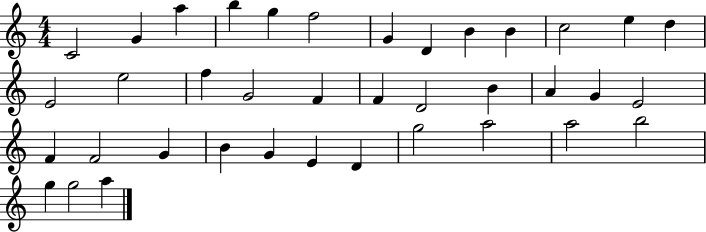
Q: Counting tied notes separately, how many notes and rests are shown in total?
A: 38